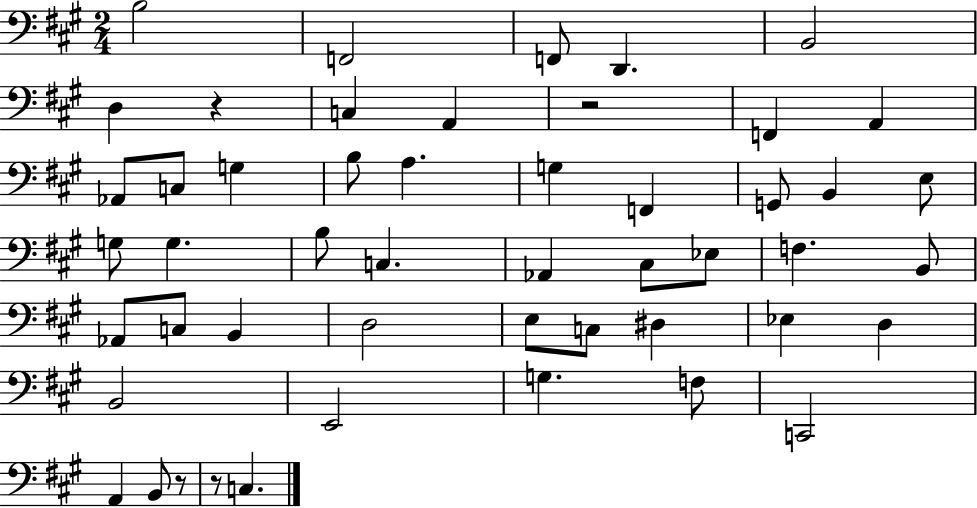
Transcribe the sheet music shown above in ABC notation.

X:1
T:
M:2/4
L:1/8
K:A clef=bass
B,4 | =F,,4 | =F,, D,,3 | B,,4 |
D,2 z2 | =C,2 A,,2 | z4 | =F,,2 A,,2 |
_A,, =C, =G,2 | B, A,3 | =G,2 =F,,2 | =G,, B,,2 E, |
=G, =G,3 | B, =C,3 | _A,,2 C, _E, | =F,3 B,, |
_A,, =C, B,,2 | D,4 | E, =C, ^D,2 | _E,2 D,2 |
B,,4 | E,,4 | =G,3 =F, | =C,,4 |
A,,2 B,, z | z =C,3 |]